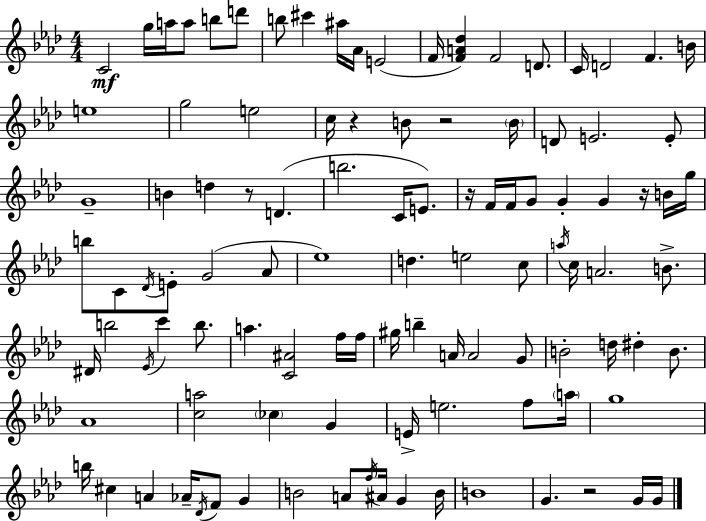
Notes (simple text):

C4/h G5/s A5/s A5/e B5/e D6/e B5/e C#6/q A#5/s Ab4/s E4/h F4/s [F4,A4,Db5]/q F4/h D4/e. C4/s D4/h F4/q. B4/s E5/w G5/h E5/h C5/s R/q B4/e R/h B4/s D4/e E4/h. E4/e G4/w B4/q D5/q R/e D4/q. B5/h. C4/s E4/e. R/s F4/s F4/s G4/e G4/q G4/q R/s B4/s G5/s B5/e C4/e {Db4/s} E4/e G4/h Ab4/e Eb5/w D5/q. E5/h C5/e {A5/s} C5/s A4/h. B4/e. D#4/s B5/h {Eb4/s} C6/q B5/e. A5/q. [C4,A#4]/h F5/s F5/s G#5/s B5/q A4/s A4/h G4/e B4/h D5/s D#5/q B4/e. Ab4/w [C5,A5]/h Cb5/q G4/q E4/s E5/h. F5/e A5/s G5/w B5/s C#5/q A4/q Ab4/s {Db4/s} F4/e G4/q B4/h A4/e {F5/s} A#4/s G4/q B4/s B4/w G4/q. R/h G4/s G4/s